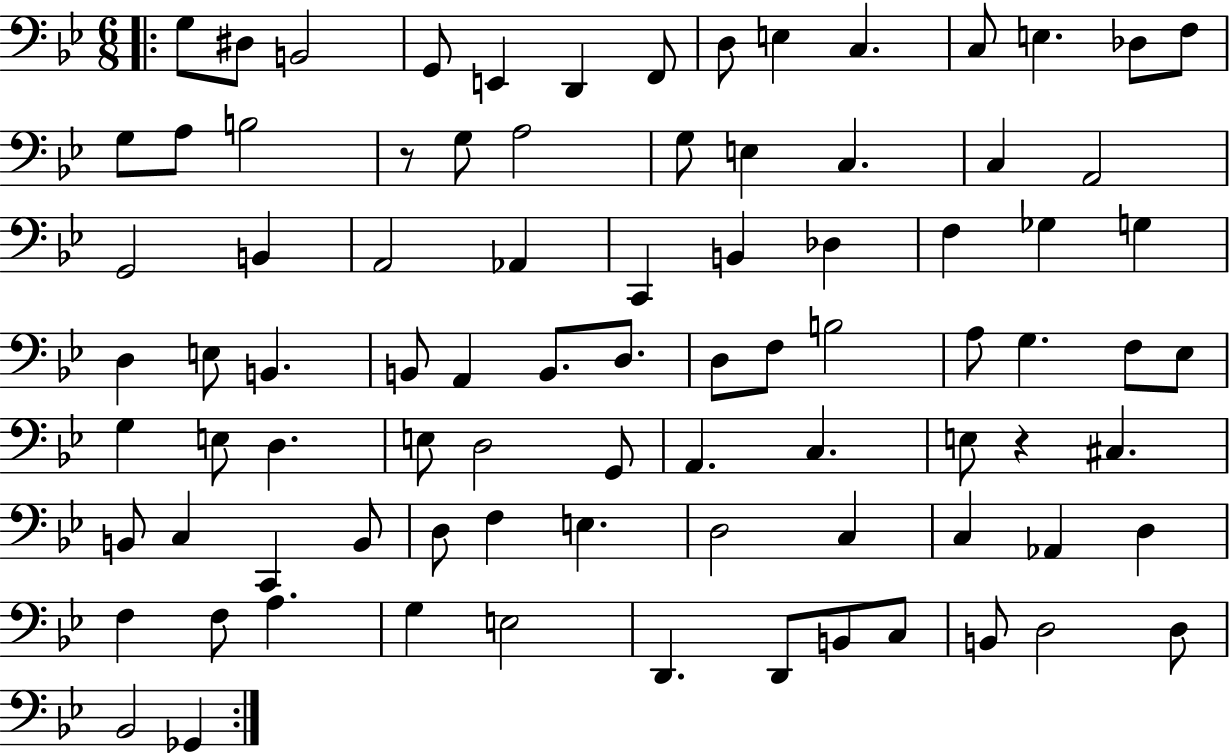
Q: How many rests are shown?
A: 2